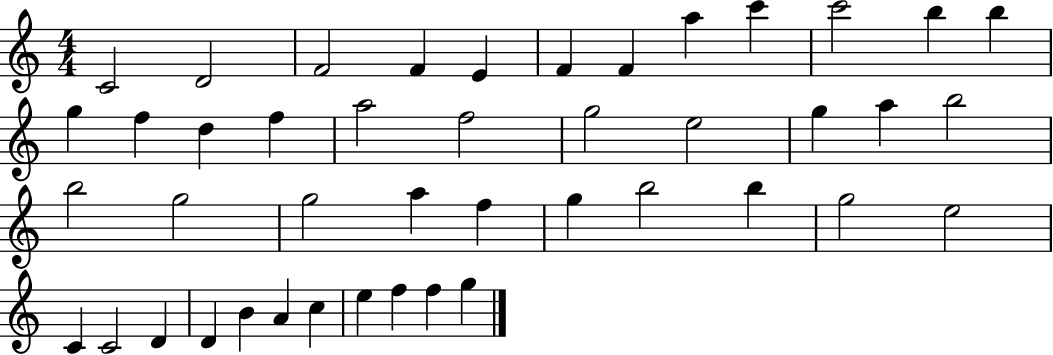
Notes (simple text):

C4/h D4/h F4/h F4/q E4/q F4/q F4/q A5/q C6/q C6/h B5/q B5/q G5/q F5/q D5/q F5/q A5/h F5/h G5/h E5/h G5/q A5/q B5/h B5/h G5/h G5/h A5/q F5/q G5/q B5/h B5/q G5/h E5/h C4/q C4/h D4/q D4/q B4/q A4/q C5/q E5/q F5/q F5/q G5/q